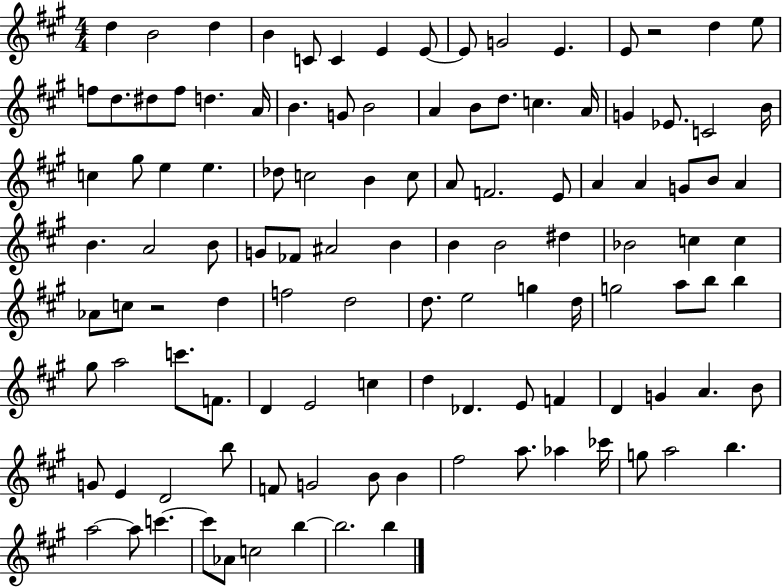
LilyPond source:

{
  \clef treble
  \numericTimeSignature
  \time 4/4
  \key a \major
  d''4 b'2 d''4 | b'4 c'8 c'4 e'4 e'8~ | e'8 g'2 e'4. | e'8 r2 d''4 e''8 | \break f''8 d''8. dis''8 f''8 d''4. a'16 | b'4. g'8 b'2 | a'4 b'8 d''8. c''4. a'16 | g'4 ees'8. c'2 b'16 | \break c''4 gis''8 e''4 e''4. | des''8 c''2 b'4 c''8 | a'8 f'2. e'8 | a'4 a'4 g'8 b'8 a'4 | \break b'4. a'2 b'8 | g'8 fes'8 ais'2 b'4 | b'4 b'2 dis''4 | bes'2 c''4 c''4 | \break aes'8 c''8 r2 d''4 | f''2 d''2 | d''8. e''2 g''4 d''16 | g''2 a''8 b''8 b''4 | \break gis''8 a''2 c'''8. f'8. | d'4 e'2 c''4 | d''4 des'4. e'8 f'4 | d'4 g'4 a'4. b'8 | \break g'8 e'4 d'2 b''8 | f'8 g'2 b'8 b'4 | fis''2 a''8. aes''4 ces'''16 | g''8 a''2 b''4. | \break a''2~ a''8 c'''4.~ | c'''8 aes'8 c''2 b''4~ | b''2. b''4 | \bar "|."
}